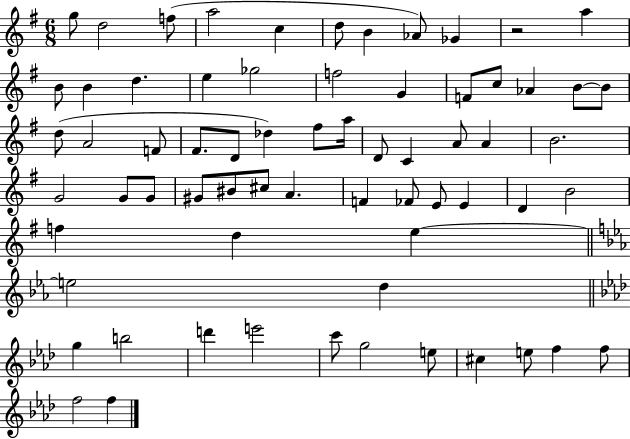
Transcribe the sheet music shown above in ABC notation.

X:1
T:
M:6/8
L:1/8
K:G
g d4 (=f | a4 c2 | d B2 _A) _G2 | z4 a2 |
B B2 d3 | e2 _g4 | =f4 G2 | =F c _A2 B- B |
(d A4 =F | F3/2 D _d2) f a/2 | D C2 A A2 | B6 |
G4 G G | ^G ^B ^c A3 | =F2 _F E E2 | D2 B4 |
=f2 d2 e2- ||
K:Cm
=e4 d2 ||
K:Ab
g2 =b4 | =d'2 =e'4 | c' g4 =e | ^c2 =e f2 f |
f4 f2 |]